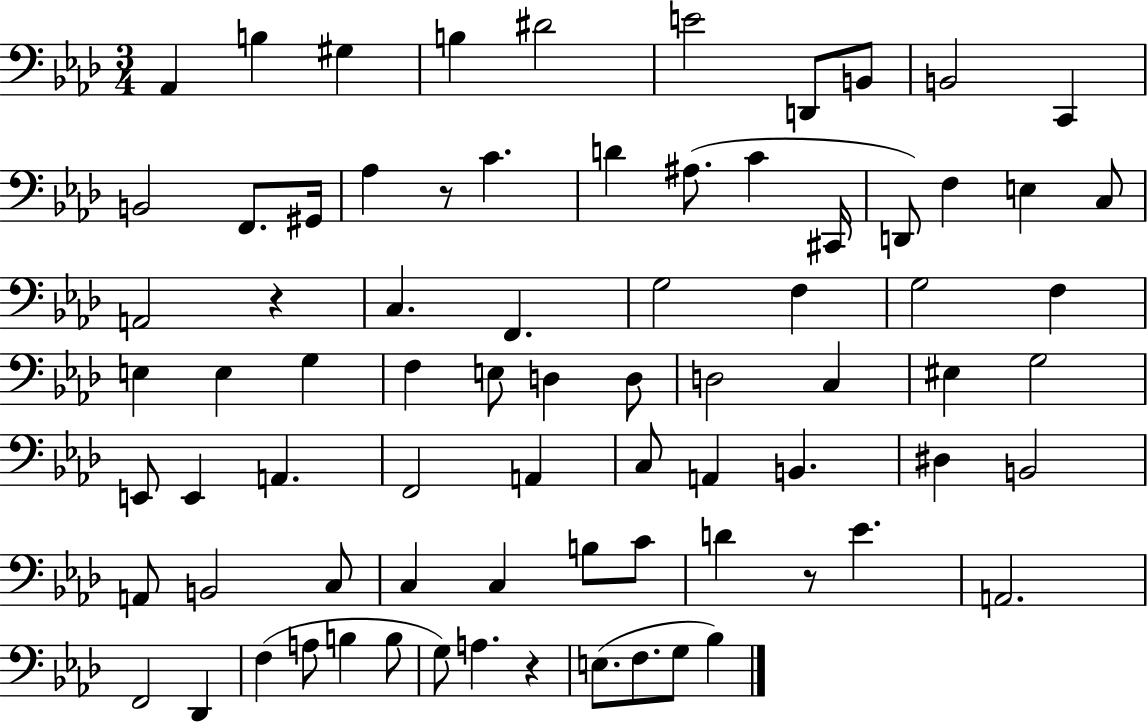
{
  \clef bass
  \numericTimeSignature
  \time 3/4
  \key aes \major
  aes,4 b4 gis4 | b4 dis'2 | e'2 d,8 b,8 | b,2 c,4 | \break b,2 f,8. gis,16 | aes4 r8 c'4. | d'4 ais8.( c'4 cis,16 | d,8) f4 e4 c8 | \break a,2 r4 | c4. f,4. | g2 f4 | g2 f4 | \break e4 e4 g4 | f4 e8 d4 d8 | d2 c4 | eis4 g2 | \break e,8 e,4 a,4. | f,2 a,4 | c8 a,4 b,4. | dis4 b,2 | \break a,8 b,2 c8 | c4 c4 b8 c'8 | d'4 r8 ees'4. | a,2. | \break f,2 des,4 | f4( a8 b4 b8 | g8) a4. r4 | e8.( f8. g8 bes4) | \break \bar "|."
}